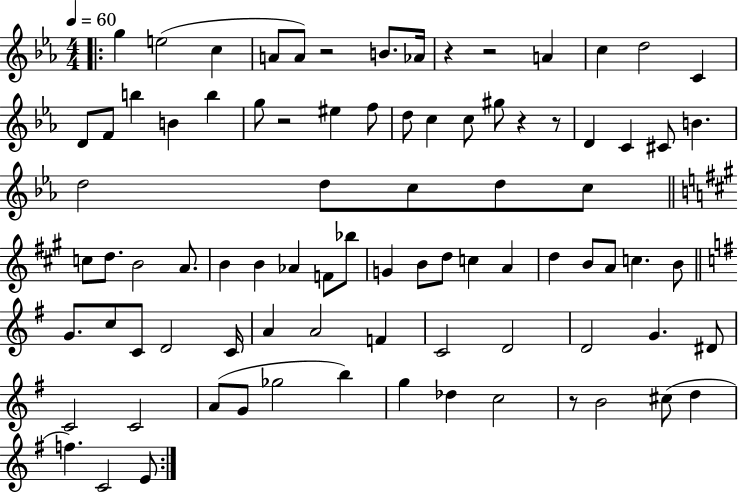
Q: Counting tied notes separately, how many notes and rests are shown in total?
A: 86